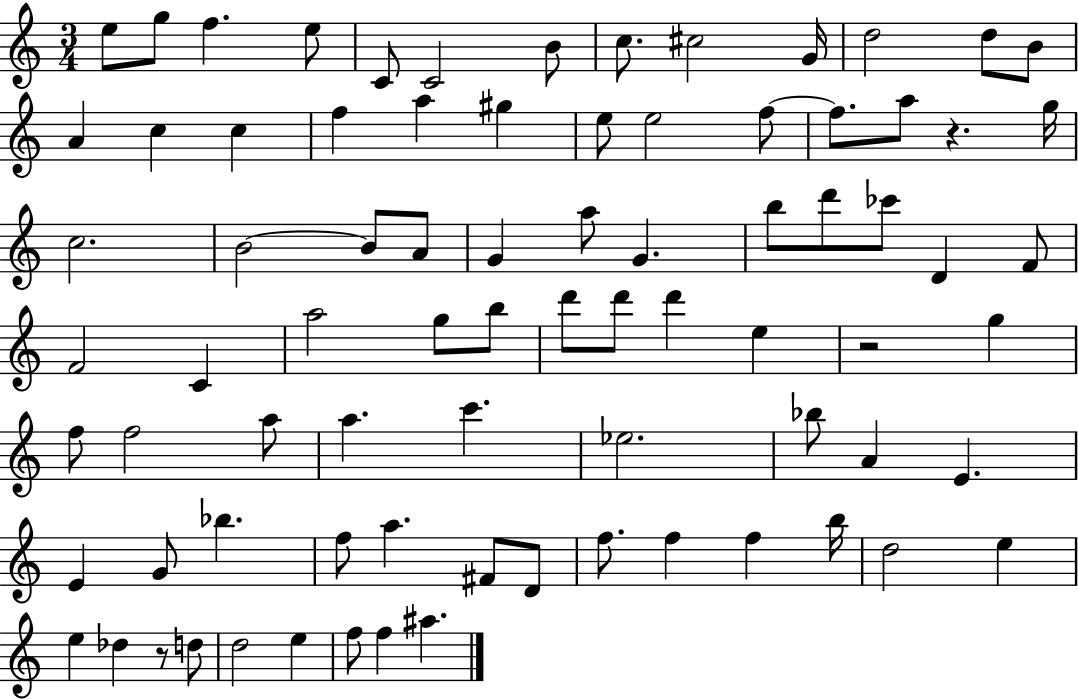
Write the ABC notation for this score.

X:1
T:
M:3/4
L:1/8
K:C
e g f3 e | C C4 B | c3/2 ^c4 G/2 | d4 d B |
A2 c2 c2 | f2 a2 ^g2 | e e4 f- | f3/2 a z3 g/2 |
c6 | B4- B A | G2 a G3 | b d' _c' D2 F |
F4 C2 | a4 g b | d' d' d'2 e2 | z4 g2 |
f f4 a | a3 c'3 | _e6 | _b A2 E3 |
E2 G _b3 | f a3 ^F D | f3/2 f2 f2 b/2 | d4 e2 |
e2 _d2 z =d | d4 e2 | f f2 ^a3 |]